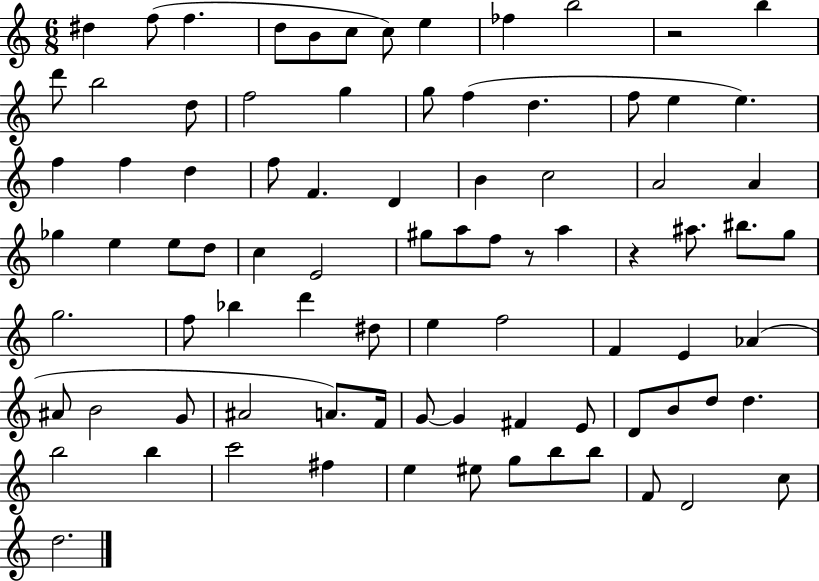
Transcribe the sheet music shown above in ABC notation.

X:1
T:
M:6/8
L:1/8
K:C
^d2 (f f3 | d B c c) e2 | _f2 b4 | z4 b2 |
d' b4 d | f4 g2 | g (f2 d3 | f e2 e3) |
f2 f2 d2 | f F3 D2 | B2 c4 | A4 A2 |
_g2 e2 e d | c2 E4 | ^g a f z a2 | z2 ^a3/2 ^b3/2 g |
g6 | f _b2 d'2 ^d | e2 f4 | F2 E2 (_A2 |
^A B4 G | ^A4 =A3/2) F/2 | G- G2 ^F2 E | D B d d3 |
b4 b2 | c'4 ^f2 | e2 ^e g b b | F D4 c |
d6 |]